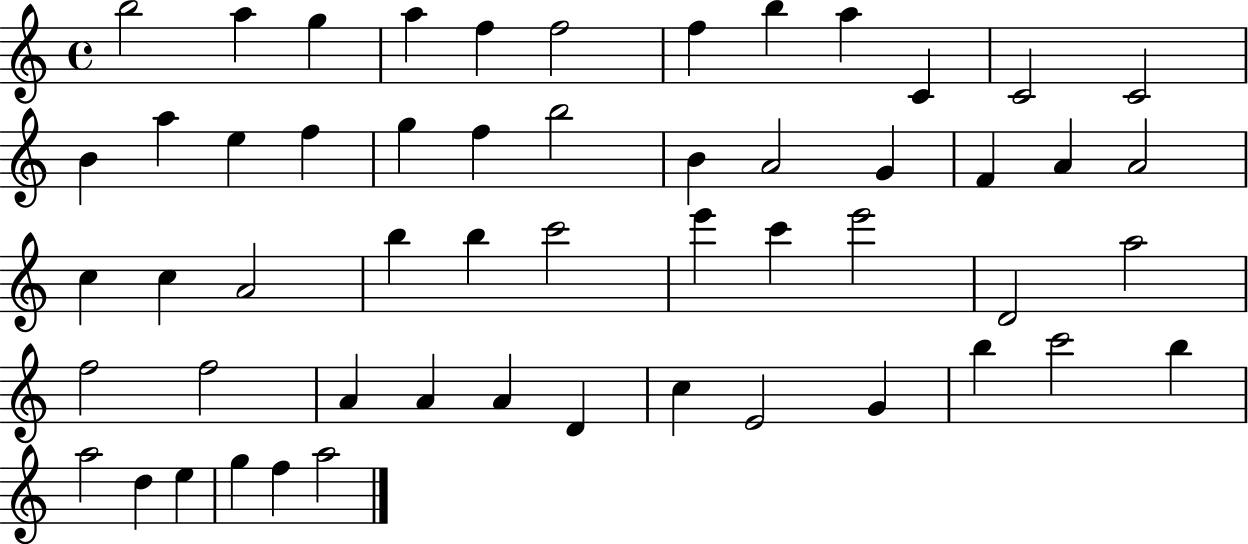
X:1
T:
M:C
L:1/8
K:C
b4 a2 g2 | a2 f2 f4 | f2 b2 a2 C2 | C4 C4 |
B2 a2 e2 f2 | g2 f2 b4 | B2 A4 G2 | F2 A2 A4 |
c2 c2 A4 | b2 b2 c'4 | e'2 c'2 e'4 | D4 a4 |
f4 f4 | A2 A2 A2 D2 | c2 E4 G2 | b2 c'4 b2 |
a4 d2 e2 | g2 f2 a4 |]